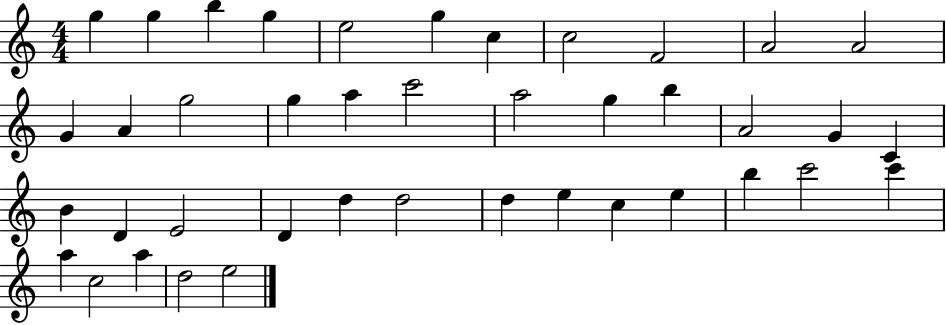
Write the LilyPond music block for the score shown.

{
  \clef treble
  \numericTimeSignature
  \time 4/4
  \key c \major
  g''4 g''4 b''4 g''4 | e''2 g''4 c''4 | c''2 f'2 | a'2 a'2 | \break g'4 a'4 g''2 | g''4 a''4 c'''2 | a''2 g''4 b''4 | a'2 g'4 c'4 | \break b'4 d'4 e'2 | d'4 d''4 d''2 | d''4 e''4 c''4 e''4 | b''4 c'''2 c'''4 | \break a''4 c''2 a''4 | d''2 e''2 | \bar "|."
}